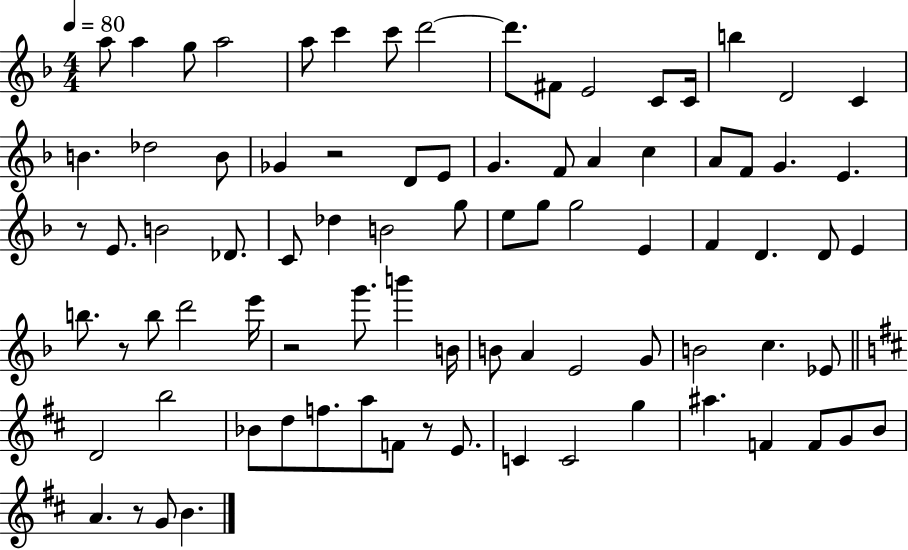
A5/e A5/q G5/e A5/h A5/e C6/q C6/e D6/h D6/e. F#4/e E4/h C4/e C4/s B5/q D4/h C4/q B4/q. Db5/h B4/e Gb4/q R/h D4/e E4/e G4/q. F4/e A4/q C5/q A4/e F4/e G4/q. E4/q. R/e E4/e. B4/h Db4/e. C4/e Db5/q B4/h G5/e E5/e G5/e G5/h E4/q F4/q D4/q. D4/e E4/q B5/e. R/e B5/e D6/h E6/s R/h G6/e. B6/q B4/s B4/e A4/q E4/h G4/e B4/h C5/q. Eb4/e D4/h B5/h Bb4/e D5/e F5/e. A5/e F4/e R/e E4/e. C4/q C4/h G5/q A#5/q. F4/q F4/e G4/e B4/e A4/q. R/e G4/e B4/q.